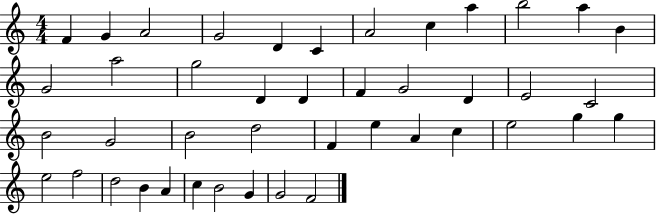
F4/q G4/q A4/h G4/h D4/q C4/q A4/h C5/q A5/q B5/h A5/q B4/q G4/h A5/h G5/h D4/q D4/q F4/q G4/h D4/q E4/h C4/h B4/h G4/h B4/h D5/h F4/q E5/q A4/q C5/q E5/h G5/q G5/q E5/h F5/h D5/h B4/q A4/q C5/q B4/h G4/q G4/h F4/h